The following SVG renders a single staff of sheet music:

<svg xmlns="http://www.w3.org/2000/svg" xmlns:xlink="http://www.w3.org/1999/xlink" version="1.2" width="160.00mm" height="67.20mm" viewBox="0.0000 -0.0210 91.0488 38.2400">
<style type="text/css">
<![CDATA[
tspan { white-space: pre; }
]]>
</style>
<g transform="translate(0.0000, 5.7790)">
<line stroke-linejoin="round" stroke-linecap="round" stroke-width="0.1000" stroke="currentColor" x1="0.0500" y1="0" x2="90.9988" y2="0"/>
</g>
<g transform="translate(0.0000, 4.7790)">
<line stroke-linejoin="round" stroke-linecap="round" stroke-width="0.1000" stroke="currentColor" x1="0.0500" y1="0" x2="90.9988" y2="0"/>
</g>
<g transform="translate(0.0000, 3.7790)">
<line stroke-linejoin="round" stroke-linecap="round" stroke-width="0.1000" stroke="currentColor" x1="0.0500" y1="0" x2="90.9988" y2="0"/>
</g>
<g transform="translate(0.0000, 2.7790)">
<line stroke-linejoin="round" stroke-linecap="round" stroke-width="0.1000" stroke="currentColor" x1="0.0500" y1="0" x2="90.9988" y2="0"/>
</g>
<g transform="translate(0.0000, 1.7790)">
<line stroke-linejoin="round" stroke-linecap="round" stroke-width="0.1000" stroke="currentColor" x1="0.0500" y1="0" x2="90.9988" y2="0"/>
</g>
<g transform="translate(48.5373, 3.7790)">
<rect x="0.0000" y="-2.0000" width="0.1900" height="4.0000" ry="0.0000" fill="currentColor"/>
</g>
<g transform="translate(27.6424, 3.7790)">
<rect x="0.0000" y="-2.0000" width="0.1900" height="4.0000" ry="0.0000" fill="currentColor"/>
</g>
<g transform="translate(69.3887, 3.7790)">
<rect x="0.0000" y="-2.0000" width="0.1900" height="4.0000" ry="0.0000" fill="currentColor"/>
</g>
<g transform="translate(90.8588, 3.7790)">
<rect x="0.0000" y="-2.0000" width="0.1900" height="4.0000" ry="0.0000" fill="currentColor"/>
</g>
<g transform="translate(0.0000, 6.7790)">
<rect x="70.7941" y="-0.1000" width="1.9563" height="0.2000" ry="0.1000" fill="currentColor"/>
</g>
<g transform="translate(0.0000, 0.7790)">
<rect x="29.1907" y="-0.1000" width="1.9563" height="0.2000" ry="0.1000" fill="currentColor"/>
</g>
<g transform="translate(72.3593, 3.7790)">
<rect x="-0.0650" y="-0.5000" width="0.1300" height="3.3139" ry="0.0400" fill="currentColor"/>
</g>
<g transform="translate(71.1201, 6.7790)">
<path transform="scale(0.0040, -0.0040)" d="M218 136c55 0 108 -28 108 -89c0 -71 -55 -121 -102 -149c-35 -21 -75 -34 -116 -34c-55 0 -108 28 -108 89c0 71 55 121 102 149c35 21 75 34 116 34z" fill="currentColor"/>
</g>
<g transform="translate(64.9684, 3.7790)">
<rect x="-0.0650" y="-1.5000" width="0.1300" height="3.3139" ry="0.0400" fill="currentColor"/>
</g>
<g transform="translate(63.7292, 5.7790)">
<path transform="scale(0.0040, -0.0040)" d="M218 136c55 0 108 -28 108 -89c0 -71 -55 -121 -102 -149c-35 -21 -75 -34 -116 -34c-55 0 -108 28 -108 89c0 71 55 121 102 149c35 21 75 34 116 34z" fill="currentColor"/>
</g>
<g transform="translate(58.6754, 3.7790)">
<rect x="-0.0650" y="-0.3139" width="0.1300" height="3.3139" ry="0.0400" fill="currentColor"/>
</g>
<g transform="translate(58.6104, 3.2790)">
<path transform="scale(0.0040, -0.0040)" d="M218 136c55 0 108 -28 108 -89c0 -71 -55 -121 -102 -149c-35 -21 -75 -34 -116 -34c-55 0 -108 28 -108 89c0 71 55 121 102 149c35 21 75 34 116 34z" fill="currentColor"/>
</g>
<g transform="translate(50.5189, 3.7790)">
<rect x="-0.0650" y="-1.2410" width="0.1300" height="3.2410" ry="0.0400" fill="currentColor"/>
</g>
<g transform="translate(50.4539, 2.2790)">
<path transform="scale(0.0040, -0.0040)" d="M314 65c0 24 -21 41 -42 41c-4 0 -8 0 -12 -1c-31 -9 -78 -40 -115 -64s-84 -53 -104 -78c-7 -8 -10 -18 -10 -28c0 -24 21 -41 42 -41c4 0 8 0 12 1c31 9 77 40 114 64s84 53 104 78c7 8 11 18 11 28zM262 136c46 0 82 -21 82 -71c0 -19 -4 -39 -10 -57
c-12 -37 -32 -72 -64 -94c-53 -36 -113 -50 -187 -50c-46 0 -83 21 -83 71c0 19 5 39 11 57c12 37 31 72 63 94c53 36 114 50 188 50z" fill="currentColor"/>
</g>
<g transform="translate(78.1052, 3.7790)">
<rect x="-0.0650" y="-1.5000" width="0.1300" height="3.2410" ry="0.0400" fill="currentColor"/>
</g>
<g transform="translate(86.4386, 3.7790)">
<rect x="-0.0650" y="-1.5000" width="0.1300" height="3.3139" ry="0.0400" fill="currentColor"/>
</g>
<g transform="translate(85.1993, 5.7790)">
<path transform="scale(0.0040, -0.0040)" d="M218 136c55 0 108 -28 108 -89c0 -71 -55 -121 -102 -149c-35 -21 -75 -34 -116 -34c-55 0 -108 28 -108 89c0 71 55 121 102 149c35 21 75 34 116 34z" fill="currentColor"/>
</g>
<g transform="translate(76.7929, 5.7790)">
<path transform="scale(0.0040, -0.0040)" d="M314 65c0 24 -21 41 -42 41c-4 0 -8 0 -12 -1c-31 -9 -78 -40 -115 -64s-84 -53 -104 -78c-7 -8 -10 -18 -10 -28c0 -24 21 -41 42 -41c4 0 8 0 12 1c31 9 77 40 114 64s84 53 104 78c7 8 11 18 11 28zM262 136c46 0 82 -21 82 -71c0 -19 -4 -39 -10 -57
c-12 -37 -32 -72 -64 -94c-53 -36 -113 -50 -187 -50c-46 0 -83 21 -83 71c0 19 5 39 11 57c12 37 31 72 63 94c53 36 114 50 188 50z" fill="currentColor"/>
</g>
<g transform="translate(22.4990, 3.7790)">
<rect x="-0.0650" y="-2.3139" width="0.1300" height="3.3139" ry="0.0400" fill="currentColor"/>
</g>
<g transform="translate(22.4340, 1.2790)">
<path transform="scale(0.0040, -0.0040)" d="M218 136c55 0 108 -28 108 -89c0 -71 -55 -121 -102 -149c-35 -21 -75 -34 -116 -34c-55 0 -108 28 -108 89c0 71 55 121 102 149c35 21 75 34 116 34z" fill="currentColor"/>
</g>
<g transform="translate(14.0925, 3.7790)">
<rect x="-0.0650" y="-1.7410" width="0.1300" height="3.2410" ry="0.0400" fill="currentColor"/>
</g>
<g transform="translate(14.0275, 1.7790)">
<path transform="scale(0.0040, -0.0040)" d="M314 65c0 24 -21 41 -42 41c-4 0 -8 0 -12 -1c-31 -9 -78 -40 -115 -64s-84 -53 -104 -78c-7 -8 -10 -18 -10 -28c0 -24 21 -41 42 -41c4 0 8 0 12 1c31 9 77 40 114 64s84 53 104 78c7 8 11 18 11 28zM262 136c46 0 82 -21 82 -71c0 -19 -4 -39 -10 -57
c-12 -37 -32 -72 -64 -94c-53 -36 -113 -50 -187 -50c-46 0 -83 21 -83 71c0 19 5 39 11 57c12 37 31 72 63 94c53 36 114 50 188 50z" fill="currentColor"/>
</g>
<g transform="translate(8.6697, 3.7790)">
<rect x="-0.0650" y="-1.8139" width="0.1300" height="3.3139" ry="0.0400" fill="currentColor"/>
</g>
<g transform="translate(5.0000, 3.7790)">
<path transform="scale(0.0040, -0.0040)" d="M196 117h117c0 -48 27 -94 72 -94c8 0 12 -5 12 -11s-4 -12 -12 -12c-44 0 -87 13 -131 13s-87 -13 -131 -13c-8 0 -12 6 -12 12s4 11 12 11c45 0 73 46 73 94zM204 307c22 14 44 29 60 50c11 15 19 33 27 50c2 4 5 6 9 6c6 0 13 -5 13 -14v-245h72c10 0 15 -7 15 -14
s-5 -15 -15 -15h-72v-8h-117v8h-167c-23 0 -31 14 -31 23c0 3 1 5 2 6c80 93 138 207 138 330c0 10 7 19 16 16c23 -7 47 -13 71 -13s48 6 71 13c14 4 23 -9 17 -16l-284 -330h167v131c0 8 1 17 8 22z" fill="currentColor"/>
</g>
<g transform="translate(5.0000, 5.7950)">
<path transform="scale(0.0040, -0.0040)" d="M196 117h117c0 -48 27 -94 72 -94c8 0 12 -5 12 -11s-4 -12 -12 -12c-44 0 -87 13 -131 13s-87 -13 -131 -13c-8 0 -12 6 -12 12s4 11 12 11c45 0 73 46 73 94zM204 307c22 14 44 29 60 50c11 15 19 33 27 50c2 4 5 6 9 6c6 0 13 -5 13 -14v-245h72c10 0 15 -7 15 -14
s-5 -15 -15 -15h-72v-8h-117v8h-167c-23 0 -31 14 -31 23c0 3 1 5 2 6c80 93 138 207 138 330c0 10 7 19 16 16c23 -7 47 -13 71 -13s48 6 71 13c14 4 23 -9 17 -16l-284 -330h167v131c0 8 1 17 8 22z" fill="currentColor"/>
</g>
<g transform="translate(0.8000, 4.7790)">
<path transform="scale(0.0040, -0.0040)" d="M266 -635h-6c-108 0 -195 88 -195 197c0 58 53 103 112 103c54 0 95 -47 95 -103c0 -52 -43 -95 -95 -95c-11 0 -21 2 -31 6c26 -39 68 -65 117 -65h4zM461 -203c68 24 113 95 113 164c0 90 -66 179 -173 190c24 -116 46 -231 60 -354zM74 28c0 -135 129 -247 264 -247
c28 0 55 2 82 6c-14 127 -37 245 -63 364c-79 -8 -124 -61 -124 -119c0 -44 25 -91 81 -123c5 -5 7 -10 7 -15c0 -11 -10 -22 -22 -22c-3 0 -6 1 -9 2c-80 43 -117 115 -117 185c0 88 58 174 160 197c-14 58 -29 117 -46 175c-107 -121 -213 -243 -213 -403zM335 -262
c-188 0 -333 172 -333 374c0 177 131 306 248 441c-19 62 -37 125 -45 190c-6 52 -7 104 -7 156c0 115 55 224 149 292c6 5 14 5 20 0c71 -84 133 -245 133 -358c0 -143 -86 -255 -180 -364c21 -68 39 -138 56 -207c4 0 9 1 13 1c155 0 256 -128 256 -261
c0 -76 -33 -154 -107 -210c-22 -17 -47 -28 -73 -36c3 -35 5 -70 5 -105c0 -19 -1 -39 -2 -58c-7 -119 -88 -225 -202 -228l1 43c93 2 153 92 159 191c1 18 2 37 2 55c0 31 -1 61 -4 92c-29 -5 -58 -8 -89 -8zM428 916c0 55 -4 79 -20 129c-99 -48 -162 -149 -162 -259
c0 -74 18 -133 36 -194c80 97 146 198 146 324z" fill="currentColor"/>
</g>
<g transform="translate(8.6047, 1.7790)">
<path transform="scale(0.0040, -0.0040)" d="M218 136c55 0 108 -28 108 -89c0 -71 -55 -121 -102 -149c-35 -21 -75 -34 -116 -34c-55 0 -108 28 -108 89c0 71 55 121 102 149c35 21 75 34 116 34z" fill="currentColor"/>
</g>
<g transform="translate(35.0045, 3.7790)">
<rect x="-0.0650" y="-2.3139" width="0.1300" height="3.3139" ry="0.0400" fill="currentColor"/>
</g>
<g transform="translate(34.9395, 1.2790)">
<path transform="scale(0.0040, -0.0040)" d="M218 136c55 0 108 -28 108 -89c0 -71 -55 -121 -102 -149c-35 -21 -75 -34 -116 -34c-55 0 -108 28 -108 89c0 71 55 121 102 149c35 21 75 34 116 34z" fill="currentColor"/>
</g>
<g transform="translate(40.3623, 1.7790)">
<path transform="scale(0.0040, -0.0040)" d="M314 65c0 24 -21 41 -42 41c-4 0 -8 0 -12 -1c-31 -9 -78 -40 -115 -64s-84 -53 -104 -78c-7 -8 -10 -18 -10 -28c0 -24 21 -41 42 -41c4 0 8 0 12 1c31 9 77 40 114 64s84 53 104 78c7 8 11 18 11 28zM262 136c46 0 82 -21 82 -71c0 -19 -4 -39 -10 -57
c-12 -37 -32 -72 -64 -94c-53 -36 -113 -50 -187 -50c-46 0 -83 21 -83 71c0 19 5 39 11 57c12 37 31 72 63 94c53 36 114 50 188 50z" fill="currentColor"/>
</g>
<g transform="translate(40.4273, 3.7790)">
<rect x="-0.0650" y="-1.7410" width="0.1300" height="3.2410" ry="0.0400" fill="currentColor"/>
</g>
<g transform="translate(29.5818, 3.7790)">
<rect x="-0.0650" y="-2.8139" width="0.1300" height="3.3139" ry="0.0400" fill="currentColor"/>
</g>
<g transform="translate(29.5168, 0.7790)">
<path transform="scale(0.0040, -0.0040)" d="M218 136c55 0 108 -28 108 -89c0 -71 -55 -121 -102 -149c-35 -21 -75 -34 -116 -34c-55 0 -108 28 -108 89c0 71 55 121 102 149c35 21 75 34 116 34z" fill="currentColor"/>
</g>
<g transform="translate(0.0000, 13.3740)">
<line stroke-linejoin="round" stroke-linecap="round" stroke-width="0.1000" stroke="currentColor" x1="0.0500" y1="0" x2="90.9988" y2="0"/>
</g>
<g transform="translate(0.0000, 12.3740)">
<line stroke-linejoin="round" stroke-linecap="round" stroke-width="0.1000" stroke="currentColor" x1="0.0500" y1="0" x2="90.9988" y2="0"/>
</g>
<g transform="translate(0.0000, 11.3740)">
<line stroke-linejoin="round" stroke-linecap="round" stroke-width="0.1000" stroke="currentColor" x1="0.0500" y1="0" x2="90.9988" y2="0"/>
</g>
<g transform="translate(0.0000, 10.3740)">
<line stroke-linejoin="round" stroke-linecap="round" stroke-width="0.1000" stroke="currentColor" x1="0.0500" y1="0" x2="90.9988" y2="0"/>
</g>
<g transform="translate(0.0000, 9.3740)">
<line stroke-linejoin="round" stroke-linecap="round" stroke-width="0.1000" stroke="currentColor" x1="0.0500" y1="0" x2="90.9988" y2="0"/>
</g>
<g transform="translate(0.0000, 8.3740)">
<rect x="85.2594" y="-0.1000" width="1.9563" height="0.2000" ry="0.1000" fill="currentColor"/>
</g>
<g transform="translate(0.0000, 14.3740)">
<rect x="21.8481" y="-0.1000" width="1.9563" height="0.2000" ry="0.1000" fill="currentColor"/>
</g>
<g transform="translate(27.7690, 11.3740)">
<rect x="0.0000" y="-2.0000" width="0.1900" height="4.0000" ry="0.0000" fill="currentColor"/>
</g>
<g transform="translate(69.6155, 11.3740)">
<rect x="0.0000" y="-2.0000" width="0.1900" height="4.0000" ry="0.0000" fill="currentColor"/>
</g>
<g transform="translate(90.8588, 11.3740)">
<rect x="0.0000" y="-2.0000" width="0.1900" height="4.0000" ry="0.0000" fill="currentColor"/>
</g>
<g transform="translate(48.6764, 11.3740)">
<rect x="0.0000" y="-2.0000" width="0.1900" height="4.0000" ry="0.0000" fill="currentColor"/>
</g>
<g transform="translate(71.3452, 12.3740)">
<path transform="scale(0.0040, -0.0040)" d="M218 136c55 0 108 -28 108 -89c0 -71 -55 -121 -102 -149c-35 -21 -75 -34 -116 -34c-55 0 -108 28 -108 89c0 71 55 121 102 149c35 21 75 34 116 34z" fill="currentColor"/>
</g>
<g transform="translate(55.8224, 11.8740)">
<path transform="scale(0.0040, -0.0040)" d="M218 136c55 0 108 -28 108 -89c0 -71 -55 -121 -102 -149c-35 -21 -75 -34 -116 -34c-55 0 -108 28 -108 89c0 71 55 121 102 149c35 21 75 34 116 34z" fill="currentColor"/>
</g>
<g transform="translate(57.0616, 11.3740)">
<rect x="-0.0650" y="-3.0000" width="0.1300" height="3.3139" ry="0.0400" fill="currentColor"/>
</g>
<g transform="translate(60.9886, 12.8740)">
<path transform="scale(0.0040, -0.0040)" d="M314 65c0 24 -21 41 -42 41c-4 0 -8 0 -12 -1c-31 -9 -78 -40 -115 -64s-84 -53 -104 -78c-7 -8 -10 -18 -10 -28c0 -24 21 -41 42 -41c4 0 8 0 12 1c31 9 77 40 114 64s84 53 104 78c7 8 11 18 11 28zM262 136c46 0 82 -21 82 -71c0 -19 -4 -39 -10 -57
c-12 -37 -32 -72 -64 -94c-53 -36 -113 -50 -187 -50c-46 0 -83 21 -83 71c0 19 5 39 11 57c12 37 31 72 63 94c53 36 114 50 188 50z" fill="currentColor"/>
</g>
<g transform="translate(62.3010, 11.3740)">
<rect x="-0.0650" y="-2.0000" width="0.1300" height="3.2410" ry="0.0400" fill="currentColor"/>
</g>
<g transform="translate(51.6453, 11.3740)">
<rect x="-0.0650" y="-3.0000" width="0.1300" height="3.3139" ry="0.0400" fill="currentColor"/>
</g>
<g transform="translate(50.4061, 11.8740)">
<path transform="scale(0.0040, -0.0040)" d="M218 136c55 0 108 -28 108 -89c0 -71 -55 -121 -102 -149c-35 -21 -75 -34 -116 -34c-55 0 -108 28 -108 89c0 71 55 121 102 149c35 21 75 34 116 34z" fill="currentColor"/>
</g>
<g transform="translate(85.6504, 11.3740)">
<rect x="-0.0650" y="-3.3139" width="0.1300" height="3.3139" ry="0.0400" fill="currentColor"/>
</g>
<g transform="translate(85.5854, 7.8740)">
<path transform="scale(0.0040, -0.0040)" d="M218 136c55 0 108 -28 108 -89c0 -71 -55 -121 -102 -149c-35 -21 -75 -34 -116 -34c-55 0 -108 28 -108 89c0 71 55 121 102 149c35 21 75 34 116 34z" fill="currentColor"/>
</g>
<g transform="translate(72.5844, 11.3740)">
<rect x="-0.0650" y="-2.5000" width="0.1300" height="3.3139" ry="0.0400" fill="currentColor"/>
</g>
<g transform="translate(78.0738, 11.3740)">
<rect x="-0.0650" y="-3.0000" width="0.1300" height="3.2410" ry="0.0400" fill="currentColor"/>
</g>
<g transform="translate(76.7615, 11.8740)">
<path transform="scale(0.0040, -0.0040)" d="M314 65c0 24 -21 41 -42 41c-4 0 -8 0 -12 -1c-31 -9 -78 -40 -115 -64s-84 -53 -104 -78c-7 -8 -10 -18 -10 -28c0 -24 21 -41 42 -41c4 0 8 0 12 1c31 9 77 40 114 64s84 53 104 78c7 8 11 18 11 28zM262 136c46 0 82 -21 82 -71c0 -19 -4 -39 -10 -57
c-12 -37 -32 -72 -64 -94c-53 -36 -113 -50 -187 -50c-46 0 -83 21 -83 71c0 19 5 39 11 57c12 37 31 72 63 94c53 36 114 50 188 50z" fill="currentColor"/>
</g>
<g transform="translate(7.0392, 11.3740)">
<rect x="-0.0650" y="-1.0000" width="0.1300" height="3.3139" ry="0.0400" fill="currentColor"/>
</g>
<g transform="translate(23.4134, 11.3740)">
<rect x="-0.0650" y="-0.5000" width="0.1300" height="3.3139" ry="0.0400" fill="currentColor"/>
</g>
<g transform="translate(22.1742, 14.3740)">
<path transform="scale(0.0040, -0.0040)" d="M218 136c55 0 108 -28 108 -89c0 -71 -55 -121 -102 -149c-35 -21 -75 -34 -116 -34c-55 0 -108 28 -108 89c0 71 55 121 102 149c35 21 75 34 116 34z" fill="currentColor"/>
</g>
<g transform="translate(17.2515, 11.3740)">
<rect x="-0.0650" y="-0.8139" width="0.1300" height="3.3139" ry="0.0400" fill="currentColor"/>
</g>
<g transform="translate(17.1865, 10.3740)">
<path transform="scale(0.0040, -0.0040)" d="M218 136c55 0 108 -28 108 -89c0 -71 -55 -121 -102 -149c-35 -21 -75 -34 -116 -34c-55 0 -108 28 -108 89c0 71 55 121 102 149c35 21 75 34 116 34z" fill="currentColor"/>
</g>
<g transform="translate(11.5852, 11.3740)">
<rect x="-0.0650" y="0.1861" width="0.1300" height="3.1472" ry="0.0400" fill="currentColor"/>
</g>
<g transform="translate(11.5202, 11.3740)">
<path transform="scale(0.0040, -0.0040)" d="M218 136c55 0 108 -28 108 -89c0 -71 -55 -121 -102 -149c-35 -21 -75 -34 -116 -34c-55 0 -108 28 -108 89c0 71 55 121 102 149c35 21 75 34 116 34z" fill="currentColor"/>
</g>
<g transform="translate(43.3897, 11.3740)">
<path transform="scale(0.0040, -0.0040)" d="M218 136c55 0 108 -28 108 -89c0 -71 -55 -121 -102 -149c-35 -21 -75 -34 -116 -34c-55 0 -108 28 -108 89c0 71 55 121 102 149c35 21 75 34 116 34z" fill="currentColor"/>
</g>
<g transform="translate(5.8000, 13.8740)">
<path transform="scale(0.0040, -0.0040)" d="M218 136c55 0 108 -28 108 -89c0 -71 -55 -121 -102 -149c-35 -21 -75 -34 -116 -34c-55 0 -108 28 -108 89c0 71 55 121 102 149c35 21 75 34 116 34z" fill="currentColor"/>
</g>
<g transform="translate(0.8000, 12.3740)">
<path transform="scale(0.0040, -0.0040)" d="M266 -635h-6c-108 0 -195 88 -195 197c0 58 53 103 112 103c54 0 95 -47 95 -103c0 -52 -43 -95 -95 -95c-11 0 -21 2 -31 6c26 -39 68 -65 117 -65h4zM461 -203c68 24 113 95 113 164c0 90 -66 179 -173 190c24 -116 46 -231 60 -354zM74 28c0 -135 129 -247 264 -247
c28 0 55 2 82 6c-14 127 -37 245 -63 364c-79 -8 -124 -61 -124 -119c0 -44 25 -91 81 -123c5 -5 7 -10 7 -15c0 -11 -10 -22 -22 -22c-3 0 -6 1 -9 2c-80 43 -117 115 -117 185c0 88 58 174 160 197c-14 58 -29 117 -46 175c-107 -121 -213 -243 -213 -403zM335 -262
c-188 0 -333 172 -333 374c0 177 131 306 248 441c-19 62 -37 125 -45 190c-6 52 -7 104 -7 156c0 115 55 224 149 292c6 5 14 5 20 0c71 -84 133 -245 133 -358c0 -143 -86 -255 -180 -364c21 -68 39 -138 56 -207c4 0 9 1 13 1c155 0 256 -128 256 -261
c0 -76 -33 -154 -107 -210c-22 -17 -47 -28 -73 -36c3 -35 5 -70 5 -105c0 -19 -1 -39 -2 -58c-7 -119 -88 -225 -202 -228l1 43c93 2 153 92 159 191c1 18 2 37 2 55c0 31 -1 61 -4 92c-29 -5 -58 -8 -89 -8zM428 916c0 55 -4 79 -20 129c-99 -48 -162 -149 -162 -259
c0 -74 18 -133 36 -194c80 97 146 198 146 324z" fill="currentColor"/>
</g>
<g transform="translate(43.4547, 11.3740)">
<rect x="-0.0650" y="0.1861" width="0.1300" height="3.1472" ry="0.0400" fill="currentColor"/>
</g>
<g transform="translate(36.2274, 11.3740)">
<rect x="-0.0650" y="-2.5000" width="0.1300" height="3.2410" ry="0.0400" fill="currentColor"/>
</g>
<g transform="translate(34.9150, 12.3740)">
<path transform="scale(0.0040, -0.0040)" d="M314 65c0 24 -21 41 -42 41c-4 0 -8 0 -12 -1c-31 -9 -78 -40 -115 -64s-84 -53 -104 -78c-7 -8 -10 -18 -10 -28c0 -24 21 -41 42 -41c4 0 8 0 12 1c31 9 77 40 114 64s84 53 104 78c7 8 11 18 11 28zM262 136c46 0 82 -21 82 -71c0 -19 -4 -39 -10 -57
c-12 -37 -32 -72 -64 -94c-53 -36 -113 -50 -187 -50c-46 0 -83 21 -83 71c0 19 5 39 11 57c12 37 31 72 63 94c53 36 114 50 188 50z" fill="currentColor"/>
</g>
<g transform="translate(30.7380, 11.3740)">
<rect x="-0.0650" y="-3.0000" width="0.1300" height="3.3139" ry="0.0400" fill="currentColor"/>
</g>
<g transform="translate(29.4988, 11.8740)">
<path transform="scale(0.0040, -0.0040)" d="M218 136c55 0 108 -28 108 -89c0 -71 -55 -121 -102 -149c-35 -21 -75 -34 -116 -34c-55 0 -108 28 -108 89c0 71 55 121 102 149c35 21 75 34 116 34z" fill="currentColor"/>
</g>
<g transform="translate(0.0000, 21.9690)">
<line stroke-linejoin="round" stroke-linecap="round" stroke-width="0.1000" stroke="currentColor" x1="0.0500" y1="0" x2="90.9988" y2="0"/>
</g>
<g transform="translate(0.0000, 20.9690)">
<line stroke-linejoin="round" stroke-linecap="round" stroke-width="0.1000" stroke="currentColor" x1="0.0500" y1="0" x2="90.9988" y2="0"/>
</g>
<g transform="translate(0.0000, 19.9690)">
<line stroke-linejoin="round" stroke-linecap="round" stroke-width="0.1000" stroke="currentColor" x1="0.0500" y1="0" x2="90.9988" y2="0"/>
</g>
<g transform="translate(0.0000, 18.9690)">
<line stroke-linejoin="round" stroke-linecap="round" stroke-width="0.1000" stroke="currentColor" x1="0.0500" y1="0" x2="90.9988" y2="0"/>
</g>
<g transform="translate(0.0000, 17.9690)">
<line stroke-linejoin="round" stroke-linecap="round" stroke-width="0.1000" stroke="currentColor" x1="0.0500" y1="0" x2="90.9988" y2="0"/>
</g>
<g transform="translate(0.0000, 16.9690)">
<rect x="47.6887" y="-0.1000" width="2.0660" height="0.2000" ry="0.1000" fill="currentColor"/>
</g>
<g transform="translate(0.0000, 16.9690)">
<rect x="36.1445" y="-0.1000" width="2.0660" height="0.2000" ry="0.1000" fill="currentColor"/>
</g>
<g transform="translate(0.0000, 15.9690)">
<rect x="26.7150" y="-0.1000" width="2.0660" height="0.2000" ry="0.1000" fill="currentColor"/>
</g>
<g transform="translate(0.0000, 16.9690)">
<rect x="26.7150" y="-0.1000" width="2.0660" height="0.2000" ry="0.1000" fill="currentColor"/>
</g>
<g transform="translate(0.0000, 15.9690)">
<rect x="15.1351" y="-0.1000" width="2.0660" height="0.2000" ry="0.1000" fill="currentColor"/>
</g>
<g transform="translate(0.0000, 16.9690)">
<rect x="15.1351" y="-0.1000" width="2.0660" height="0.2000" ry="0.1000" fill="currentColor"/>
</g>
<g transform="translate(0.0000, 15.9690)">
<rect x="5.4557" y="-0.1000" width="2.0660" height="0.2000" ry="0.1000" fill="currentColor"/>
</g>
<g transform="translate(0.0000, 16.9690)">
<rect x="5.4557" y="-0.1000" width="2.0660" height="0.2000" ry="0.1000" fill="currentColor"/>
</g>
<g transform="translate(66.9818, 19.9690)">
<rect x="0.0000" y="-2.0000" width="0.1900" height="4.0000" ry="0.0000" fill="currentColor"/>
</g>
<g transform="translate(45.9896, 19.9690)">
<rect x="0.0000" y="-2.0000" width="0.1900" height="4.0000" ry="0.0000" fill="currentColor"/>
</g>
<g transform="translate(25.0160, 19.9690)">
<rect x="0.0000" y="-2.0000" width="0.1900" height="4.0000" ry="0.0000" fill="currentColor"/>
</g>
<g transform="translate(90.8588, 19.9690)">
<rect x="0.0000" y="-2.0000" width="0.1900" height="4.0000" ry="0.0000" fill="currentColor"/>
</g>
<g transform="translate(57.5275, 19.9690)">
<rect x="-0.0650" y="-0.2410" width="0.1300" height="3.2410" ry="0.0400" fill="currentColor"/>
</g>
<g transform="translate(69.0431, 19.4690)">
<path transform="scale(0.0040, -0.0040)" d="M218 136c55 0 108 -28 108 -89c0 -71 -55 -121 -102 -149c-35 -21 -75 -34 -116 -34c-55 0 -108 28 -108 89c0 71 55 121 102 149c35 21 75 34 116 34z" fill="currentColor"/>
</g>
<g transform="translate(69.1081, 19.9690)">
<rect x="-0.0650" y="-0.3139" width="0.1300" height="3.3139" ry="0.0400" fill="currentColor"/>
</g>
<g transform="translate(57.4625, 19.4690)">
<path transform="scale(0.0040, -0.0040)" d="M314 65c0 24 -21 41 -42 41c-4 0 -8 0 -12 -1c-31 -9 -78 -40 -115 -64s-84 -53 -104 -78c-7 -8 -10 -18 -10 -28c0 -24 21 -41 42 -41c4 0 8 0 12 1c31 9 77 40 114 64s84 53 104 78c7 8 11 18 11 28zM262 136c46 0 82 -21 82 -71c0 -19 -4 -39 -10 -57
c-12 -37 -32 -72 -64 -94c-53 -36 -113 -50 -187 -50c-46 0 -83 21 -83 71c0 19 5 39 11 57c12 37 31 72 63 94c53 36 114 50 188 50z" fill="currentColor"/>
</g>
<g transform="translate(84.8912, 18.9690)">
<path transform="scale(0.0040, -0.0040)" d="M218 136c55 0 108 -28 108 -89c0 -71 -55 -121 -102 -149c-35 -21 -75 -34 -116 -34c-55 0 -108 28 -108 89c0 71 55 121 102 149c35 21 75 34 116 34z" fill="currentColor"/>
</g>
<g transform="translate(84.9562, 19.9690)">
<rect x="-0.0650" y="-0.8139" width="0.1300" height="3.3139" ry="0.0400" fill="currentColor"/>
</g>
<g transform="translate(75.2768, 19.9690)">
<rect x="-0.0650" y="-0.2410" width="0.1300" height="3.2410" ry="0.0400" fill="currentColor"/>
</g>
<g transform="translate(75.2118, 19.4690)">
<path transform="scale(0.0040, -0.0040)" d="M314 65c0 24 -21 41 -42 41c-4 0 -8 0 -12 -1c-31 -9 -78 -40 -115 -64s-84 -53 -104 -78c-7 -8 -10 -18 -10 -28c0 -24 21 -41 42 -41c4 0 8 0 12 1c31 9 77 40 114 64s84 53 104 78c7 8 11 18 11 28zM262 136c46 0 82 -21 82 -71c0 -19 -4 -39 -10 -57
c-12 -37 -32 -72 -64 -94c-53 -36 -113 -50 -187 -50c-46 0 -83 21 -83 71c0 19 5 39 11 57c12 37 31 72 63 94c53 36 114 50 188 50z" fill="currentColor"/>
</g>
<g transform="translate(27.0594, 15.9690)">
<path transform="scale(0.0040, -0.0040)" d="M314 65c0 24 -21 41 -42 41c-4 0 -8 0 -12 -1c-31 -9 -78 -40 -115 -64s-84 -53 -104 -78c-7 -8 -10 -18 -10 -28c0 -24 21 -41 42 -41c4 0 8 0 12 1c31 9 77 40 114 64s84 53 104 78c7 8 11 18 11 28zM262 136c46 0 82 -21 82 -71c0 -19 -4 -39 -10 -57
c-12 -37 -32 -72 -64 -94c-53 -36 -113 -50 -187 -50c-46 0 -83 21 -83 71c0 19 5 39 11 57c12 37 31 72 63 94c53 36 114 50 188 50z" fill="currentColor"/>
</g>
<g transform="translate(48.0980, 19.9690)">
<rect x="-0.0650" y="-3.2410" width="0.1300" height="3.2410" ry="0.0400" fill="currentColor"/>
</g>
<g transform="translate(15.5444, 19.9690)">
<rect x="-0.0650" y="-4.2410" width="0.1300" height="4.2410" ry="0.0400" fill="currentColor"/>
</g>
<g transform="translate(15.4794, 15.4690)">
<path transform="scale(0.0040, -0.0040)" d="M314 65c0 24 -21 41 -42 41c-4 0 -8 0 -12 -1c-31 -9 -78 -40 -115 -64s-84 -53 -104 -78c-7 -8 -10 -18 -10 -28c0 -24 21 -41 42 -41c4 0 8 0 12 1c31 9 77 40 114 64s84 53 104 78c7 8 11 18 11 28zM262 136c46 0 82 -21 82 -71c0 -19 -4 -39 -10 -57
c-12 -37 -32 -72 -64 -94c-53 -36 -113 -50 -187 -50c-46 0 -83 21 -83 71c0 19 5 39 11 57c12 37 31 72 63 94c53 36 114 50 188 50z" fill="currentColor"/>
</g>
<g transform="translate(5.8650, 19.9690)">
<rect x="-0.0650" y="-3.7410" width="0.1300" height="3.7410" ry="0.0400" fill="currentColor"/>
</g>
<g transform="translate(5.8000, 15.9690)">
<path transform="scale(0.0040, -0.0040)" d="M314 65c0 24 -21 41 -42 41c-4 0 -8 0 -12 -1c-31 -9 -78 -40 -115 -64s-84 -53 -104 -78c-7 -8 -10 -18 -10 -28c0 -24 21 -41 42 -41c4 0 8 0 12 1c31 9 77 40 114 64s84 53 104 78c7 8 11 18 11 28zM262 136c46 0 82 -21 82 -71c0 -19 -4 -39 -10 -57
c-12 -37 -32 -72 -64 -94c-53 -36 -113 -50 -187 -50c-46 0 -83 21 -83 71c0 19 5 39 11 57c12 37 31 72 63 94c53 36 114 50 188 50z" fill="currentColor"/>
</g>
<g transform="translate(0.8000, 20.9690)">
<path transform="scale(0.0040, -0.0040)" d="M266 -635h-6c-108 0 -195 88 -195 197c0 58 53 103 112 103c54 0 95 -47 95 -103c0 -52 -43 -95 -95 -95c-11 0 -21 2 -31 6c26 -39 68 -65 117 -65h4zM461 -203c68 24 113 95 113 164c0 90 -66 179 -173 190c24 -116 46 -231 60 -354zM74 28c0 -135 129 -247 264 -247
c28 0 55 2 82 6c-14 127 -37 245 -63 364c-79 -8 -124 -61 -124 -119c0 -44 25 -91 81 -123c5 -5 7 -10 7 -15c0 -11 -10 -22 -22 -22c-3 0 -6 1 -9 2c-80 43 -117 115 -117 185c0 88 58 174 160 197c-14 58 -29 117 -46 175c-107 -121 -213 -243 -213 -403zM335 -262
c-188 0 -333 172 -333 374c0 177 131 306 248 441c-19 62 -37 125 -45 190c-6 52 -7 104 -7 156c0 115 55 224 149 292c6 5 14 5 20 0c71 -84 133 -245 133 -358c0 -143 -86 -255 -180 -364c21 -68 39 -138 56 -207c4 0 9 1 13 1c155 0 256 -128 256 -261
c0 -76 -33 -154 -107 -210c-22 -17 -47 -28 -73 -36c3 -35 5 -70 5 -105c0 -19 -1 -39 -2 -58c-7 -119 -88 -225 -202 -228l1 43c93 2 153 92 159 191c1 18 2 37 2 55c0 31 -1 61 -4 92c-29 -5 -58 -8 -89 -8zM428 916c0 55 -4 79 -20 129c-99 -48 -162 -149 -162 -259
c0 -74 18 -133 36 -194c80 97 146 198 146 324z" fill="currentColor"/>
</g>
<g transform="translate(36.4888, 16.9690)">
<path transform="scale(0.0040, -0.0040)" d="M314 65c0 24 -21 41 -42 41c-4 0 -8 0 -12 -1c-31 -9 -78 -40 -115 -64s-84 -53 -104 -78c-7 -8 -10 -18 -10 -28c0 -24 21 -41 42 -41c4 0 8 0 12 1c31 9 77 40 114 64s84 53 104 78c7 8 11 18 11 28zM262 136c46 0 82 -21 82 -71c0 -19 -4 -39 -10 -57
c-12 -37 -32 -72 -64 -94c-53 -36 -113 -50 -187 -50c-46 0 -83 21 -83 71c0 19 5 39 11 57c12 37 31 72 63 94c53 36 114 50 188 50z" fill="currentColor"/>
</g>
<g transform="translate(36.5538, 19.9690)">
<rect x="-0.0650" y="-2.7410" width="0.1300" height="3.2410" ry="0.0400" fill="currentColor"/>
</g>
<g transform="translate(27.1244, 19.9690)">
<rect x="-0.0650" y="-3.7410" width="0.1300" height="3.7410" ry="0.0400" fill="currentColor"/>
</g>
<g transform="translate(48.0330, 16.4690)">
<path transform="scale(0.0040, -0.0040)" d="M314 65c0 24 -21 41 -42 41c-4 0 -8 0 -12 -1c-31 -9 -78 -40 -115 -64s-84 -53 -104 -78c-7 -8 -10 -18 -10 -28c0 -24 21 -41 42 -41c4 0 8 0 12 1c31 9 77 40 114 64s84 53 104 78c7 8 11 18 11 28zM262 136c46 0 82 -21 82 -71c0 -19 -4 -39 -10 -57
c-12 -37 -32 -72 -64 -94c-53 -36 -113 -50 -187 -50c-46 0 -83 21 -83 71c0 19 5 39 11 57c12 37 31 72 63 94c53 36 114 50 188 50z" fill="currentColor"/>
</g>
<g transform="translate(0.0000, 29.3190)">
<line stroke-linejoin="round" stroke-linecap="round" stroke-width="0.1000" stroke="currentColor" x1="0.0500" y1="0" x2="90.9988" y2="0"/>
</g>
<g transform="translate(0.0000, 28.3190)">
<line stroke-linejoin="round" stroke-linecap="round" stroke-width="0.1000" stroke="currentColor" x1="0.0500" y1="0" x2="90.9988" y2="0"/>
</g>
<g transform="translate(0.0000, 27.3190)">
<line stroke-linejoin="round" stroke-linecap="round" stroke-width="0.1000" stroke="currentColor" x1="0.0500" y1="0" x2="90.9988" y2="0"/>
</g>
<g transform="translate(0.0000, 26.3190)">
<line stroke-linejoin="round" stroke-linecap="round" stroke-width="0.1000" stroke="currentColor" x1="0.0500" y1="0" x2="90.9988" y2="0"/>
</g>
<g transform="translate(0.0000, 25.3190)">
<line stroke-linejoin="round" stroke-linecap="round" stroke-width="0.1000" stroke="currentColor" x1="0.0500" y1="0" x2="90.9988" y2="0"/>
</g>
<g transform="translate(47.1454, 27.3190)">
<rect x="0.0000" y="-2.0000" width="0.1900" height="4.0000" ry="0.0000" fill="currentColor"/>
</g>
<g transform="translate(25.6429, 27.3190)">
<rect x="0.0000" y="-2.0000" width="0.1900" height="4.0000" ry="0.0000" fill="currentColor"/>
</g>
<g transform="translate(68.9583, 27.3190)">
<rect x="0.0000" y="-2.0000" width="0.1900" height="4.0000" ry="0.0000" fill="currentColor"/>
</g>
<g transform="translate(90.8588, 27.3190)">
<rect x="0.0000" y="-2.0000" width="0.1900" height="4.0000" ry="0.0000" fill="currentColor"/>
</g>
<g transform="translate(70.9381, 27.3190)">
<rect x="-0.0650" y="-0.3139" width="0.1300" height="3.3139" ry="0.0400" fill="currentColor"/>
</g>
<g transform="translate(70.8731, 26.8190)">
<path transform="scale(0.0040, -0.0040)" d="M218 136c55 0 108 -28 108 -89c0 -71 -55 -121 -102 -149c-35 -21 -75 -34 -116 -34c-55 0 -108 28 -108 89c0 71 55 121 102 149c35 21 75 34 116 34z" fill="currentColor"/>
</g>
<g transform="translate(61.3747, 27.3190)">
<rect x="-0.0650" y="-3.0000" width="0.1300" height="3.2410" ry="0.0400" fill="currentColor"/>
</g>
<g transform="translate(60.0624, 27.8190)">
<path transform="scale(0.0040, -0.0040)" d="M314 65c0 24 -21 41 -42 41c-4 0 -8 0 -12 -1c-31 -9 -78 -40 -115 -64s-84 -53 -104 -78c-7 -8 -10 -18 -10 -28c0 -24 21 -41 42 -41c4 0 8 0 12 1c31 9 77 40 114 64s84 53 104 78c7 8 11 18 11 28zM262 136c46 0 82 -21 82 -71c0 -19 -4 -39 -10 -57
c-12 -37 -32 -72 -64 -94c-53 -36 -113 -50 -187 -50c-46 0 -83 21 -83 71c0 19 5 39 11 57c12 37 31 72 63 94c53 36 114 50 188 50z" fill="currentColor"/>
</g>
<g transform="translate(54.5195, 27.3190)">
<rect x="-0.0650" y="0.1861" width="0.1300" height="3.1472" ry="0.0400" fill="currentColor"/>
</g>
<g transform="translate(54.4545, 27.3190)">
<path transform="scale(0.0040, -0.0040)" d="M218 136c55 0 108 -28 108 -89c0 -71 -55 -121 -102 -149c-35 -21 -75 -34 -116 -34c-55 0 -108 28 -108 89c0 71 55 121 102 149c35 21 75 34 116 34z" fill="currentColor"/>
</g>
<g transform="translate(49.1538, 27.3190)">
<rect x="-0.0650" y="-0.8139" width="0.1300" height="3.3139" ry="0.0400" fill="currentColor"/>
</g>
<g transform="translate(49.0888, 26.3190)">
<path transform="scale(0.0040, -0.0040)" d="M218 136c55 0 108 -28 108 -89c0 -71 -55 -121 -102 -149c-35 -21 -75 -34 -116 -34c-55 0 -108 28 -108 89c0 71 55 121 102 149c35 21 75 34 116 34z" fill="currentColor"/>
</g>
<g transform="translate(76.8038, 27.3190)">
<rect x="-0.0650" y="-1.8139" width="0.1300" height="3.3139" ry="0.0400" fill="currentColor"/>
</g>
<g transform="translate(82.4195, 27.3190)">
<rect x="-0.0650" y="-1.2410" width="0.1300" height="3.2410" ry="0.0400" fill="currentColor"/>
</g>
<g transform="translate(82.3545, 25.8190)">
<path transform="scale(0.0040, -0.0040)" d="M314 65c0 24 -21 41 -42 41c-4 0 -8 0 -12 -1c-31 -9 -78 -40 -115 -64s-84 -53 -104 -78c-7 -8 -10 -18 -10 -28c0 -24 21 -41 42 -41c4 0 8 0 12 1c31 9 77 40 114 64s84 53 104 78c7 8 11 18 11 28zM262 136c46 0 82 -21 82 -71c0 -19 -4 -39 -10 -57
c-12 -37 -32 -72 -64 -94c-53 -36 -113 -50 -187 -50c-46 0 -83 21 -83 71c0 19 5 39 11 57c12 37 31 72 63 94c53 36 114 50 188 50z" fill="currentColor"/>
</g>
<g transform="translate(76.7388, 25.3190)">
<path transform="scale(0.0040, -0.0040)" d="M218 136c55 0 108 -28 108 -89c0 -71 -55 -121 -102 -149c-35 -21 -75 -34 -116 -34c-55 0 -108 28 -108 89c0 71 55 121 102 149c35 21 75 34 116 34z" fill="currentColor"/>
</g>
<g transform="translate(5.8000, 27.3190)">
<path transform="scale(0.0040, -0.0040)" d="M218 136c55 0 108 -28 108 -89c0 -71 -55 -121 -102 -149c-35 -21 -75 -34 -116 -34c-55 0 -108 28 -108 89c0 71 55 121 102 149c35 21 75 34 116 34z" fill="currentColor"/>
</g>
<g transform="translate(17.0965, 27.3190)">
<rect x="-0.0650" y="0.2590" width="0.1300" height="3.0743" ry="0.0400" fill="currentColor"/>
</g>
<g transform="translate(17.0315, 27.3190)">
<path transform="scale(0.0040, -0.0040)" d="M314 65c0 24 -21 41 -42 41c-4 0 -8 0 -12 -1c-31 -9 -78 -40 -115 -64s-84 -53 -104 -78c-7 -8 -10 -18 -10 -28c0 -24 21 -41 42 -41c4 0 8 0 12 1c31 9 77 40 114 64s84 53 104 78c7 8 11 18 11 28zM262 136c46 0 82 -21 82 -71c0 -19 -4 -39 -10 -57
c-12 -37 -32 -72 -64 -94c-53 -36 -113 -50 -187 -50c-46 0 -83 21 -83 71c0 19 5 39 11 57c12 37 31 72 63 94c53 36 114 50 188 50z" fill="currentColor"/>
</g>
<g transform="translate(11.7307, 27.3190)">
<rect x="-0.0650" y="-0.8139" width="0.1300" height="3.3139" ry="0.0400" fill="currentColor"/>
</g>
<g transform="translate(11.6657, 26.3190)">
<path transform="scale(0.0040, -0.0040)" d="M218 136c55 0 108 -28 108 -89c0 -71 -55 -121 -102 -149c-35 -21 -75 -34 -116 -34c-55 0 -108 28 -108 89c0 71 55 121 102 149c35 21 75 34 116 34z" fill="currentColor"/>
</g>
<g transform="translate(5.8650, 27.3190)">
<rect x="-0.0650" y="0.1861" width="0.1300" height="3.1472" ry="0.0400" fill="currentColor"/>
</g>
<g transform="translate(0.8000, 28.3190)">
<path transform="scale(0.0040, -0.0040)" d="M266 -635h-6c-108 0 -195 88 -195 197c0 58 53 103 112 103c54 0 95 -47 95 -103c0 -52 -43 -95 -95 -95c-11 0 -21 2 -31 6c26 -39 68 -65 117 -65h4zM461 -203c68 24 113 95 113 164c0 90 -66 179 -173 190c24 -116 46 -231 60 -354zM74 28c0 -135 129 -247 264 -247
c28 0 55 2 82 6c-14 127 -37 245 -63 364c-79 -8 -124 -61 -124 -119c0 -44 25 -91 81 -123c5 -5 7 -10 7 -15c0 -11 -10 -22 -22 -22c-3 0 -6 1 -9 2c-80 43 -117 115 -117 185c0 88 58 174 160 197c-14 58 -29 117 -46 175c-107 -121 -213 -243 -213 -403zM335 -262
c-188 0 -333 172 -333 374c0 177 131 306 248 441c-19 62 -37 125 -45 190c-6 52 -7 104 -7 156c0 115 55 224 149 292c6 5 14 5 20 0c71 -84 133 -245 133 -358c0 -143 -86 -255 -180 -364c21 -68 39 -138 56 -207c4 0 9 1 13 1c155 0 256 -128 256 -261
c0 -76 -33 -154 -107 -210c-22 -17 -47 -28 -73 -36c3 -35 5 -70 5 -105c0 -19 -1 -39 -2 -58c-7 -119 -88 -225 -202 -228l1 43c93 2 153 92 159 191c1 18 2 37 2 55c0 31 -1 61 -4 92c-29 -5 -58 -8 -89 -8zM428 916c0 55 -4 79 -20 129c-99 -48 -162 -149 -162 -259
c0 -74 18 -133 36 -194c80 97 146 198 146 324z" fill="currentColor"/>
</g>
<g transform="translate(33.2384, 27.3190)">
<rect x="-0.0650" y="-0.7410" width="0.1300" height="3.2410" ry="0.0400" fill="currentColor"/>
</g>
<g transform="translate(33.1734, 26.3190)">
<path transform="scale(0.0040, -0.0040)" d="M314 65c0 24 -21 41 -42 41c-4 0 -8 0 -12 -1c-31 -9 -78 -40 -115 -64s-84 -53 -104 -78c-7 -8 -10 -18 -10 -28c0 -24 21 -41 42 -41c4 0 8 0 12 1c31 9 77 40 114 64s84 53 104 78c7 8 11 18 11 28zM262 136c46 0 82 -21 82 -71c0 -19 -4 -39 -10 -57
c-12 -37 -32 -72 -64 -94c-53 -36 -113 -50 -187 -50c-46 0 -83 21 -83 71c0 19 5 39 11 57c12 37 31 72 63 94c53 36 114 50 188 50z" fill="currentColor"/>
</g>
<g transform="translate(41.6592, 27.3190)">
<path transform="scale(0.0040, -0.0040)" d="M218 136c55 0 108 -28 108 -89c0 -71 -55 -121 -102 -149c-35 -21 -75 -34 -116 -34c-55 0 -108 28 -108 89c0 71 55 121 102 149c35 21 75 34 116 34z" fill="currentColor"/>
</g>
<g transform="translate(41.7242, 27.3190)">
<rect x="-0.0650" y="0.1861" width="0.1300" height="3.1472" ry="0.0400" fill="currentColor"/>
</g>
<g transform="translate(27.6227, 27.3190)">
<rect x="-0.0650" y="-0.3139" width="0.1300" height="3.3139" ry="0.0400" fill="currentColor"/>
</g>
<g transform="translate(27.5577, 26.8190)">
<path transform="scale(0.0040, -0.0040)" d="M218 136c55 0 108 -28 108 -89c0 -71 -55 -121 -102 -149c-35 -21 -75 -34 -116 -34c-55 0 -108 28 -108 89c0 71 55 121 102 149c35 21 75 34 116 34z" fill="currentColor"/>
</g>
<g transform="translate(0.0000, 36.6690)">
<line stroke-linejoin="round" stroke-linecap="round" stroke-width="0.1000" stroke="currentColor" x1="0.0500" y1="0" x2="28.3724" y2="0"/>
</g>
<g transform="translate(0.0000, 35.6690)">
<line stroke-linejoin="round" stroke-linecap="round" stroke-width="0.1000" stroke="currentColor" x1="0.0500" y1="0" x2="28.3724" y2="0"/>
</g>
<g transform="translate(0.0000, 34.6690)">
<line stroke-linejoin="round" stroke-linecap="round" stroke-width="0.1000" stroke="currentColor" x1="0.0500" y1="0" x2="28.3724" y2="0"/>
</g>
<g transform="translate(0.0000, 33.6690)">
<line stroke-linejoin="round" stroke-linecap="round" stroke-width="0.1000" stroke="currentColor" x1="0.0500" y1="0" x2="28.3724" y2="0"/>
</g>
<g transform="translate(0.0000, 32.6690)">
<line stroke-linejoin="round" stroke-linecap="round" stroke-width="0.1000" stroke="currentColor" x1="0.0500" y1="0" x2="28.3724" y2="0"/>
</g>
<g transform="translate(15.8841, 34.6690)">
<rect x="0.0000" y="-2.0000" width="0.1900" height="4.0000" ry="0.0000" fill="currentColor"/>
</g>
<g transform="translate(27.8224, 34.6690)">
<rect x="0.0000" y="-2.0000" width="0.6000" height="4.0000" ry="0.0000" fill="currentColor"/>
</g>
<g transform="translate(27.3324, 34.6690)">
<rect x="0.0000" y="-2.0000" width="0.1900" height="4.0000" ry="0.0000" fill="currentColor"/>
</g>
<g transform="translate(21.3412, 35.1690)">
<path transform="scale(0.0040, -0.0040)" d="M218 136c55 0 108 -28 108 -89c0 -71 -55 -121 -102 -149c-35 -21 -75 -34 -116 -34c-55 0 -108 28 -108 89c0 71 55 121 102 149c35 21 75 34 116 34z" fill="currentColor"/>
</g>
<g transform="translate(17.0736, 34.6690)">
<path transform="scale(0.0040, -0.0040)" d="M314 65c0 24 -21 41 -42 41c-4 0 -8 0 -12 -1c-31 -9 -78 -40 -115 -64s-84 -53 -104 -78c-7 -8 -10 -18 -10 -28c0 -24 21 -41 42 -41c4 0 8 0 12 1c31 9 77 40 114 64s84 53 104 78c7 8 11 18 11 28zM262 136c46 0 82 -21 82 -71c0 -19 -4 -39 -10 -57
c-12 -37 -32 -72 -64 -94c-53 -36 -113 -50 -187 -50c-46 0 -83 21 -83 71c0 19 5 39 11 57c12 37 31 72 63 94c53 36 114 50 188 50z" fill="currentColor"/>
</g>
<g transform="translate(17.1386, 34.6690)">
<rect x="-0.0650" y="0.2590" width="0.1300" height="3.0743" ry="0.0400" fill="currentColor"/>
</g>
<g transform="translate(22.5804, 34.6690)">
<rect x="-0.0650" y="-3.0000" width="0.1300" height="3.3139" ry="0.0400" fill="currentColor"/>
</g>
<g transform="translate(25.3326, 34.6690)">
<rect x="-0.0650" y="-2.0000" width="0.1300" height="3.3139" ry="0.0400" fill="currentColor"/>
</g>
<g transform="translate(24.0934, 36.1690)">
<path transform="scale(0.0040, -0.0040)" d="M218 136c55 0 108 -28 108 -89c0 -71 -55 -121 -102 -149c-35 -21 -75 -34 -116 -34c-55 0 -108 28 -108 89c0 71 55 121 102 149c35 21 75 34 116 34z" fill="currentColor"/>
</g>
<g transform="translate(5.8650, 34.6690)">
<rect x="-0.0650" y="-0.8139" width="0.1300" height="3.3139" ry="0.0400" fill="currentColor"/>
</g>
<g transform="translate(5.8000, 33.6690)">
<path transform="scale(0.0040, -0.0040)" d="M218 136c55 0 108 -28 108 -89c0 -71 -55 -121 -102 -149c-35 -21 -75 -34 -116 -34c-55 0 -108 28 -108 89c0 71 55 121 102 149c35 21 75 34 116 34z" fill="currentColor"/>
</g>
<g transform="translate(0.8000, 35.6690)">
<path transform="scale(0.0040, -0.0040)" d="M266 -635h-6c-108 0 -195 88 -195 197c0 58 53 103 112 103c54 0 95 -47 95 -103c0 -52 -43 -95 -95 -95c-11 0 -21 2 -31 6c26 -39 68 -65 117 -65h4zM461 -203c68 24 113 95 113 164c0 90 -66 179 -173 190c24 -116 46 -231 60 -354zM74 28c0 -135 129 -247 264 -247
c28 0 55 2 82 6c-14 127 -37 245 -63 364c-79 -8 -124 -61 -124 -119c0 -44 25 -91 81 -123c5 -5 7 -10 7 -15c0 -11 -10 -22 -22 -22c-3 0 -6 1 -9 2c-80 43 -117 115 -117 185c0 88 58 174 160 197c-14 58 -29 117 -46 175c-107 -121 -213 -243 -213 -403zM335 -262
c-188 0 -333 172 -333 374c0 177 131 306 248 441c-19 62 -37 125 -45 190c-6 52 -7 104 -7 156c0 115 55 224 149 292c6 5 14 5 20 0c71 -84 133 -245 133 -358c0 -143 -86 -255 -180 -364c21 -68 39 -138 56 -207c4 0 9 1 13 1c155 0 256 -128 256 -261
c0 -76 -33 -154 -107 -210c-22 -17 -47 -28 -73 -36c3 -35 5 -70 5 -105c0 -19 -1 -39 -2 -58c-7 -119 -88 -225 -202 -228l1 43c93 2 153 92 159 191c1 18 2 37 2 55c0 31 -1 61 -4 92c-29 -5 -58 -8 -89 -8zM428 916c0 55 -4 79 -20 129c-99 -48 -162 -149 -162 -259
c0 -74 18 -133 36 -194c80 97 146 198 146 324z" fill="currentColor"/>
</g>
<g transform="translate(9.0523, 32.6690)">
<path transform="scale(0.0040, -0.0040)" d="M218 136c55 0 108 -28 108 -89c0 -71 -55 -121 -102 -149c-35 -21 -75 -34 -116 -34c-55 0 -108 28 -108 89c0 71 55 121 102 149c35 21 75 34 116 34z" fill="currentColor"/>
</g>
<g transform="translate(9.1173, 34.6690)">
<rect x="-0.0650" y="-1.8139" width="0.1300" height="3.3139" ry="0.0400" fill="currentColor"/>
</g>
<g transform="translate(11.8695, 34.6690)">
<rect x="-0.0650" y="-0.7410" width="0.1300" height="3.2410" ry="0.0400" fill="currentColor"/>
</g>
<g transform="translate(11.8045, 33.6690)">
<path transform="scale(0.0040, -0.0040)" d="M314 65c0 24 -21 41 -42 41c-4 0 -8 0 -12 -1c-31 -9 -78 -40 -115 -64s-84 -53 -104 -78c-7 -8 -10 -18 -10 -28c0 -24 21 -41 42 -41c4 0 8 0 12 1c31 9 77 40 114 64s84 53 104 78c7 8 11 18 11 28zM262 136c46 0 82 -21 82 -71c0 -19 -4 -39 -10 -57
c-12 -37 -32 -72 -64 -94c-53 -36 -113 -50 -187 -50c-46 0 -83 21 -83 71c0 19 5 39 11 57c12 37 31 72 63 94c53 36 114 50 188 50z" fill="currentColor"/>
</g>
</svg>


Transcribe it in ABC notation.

X:1
T:
M:4/4
L:1/8
K:C
f2 f4 g2 | a2 g2 f4 | e4 c2 E2 | C2 E4 E2 |
D2 B2 d2 C2 | A2 G4 B2 | A2 A2 F4 | G2 A4 b2 |
c'4 d'4 | c'4 a4 | b4 c4 | c2 c4 d2 |
B2 d2 B4 | c2 d4 B2 | d2 B2 A4 | c2 f2 e4 |
d2 f2 d4 | B4 A2 F2 |]